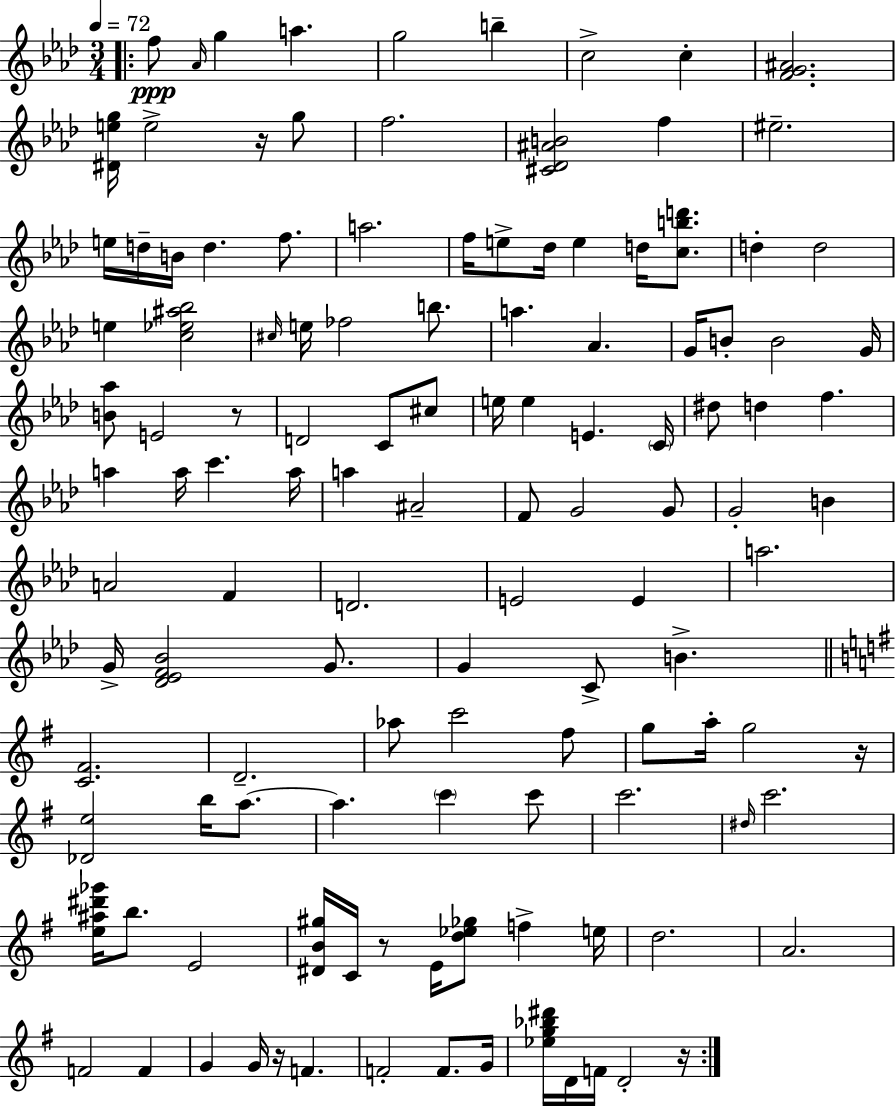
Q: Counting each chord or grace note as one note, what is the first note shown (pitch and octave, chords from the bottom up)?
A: F5